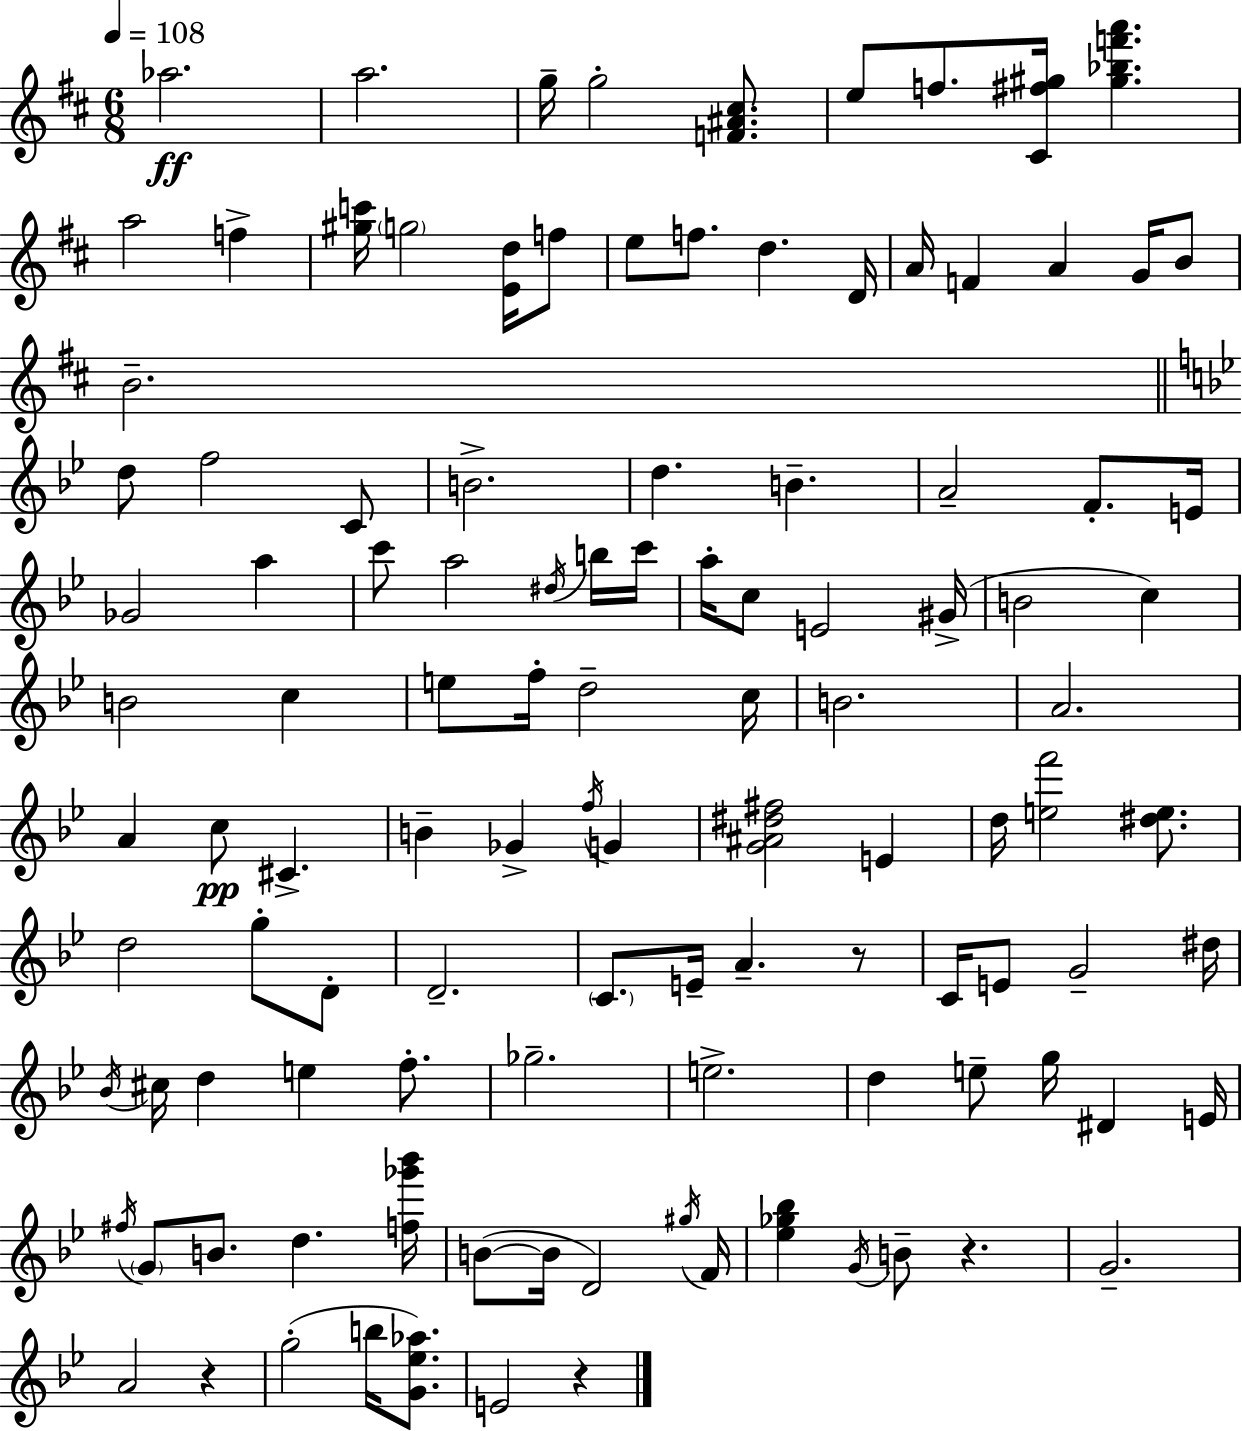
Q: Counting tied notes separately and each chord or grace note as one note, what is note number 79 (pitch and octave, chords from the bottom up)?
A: Bb4